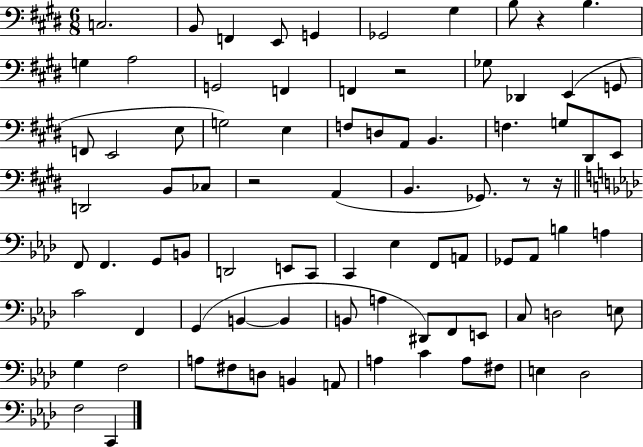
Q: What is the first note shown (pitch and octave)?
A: C3